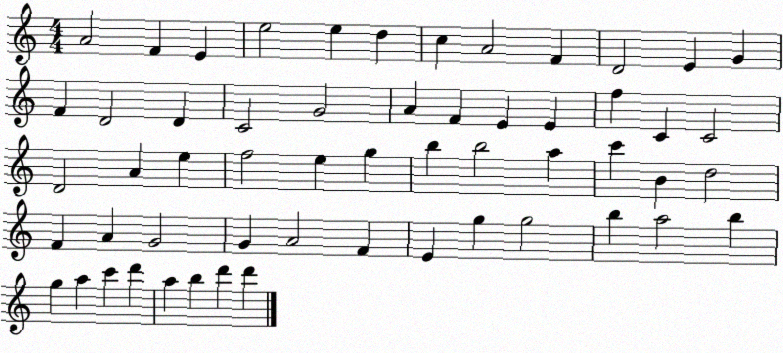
X:1
T:
M:4/4
L:1/8
K:C
A4 F2 E2 | e4 e2 d2 | c2 A4 F2 | D4 E2 G2 |
F2 D4 D2 | C4 G4 | A2 F2 E2 E2 | f2 C2 C4 |
D4 A2 e2 | f4 e2 g2 | b2 b4 a2 | c'2 B2 d4 |
F2 A2 G4 | G2 A4 F2 | E2 g2 g4 | b2 a4 b2 |
g2 a2 c'2 d'2 | a2 b2 d'2 d'2 |]